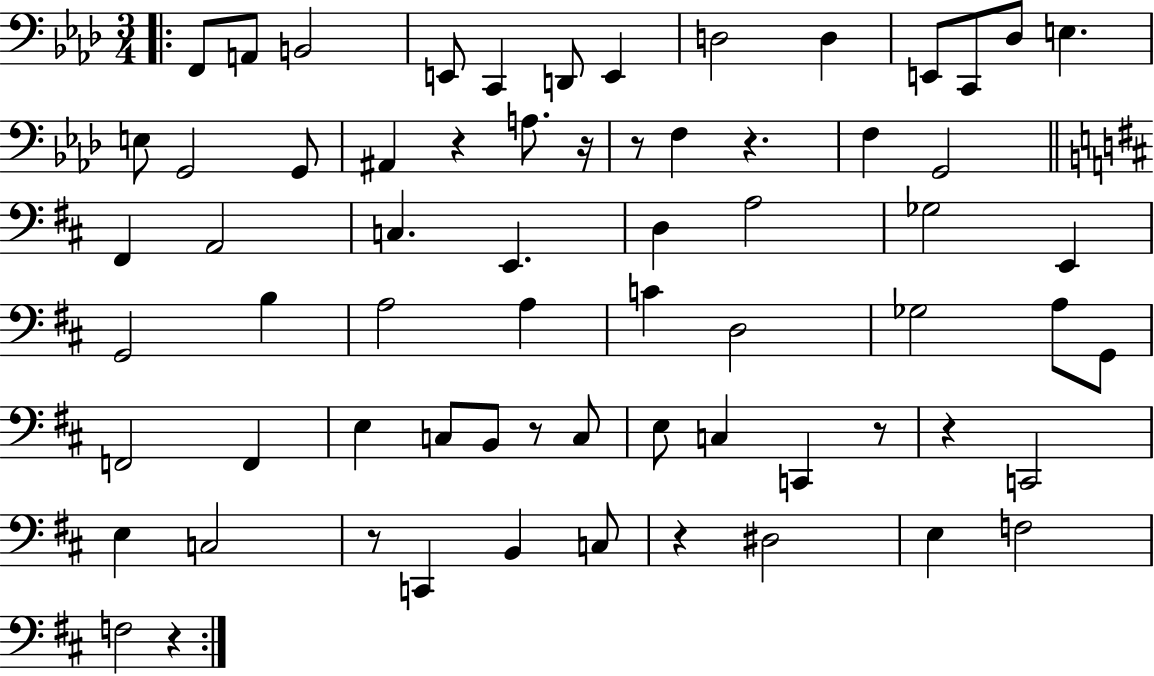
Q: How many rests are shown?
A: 10